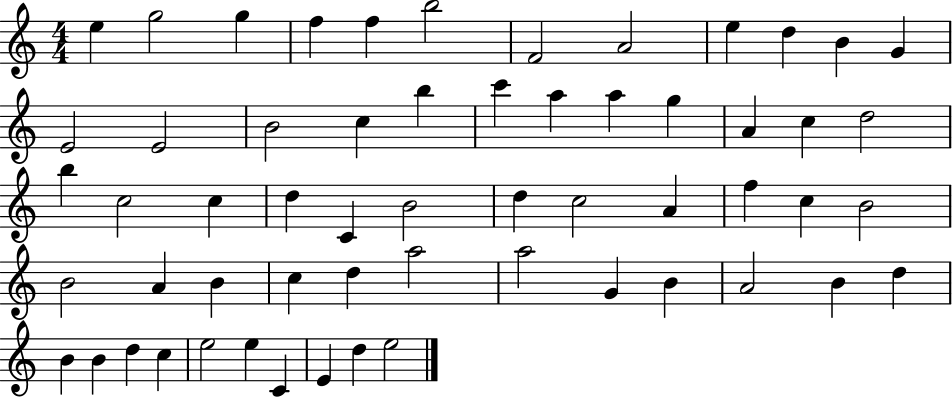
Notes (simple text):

E5/q G5/h G5/q F5/q F5/q B5/h F4/h A4/h E5/q D5/q B4/q G4/q E4/h E4/h B4/h C5/q B5/q C6/q A5/q A5/q G5/q A4/q C5/q D5/h B5/q C5/h C5/q D5/q C4/q B4/h D5/q C5/h A4/q F5/q C5/q B4/h B4/h A4/q B4/q C5/q D5/q A5/h A5/h G4/q B4/q A4/h B4/q D5/q B4/q B4/q D5/q C5/q E5/h E5/q C4/q E4/q D5/q E5/h